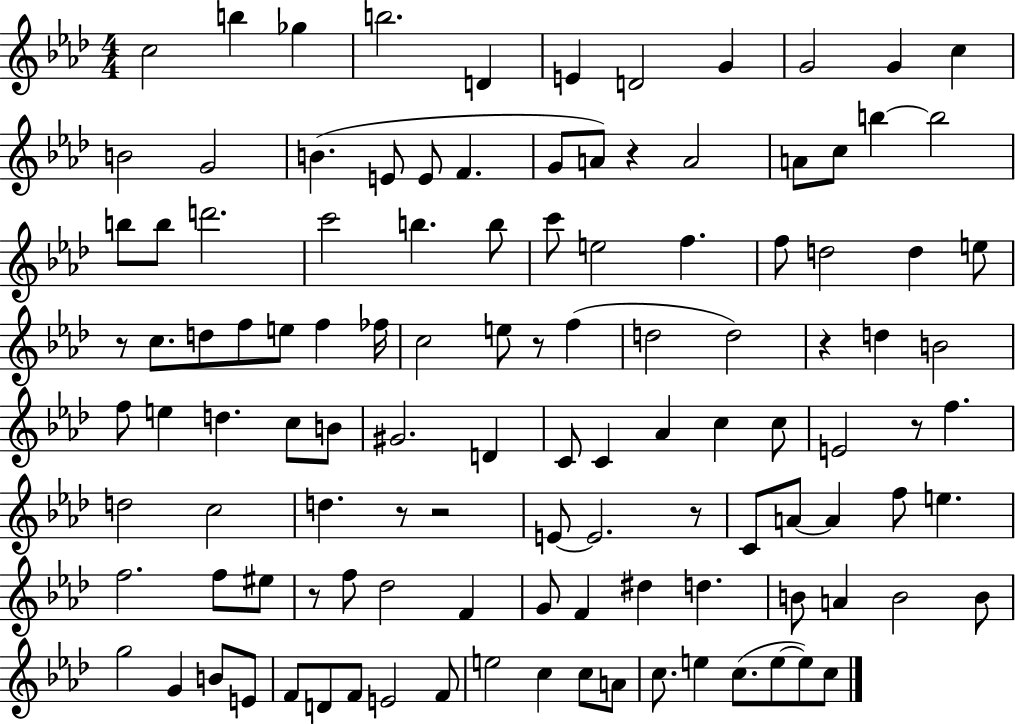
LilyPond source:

{
  \clef treble
  \numericTimeSignature
  \time 4/4
  \key aes \major
  c''2 b''4 ges''4 | b''2. d'4 | e'4 d'2 g'4 | g'2 g'4 c''4 | \break b'2 g'2 | b'4.( e'8 e'8 f'4. | g'8 a'8) r4 a'2 | a'8 c''8 b''4~ b''2 | \break b''8 b''8 d'''2. | c'''2 b''4. b''8 | c'''8 e''2 f''4. | f''8 d''2 d''4 e''8 | \break r8 c''8. d''8 f''8 e''8 f''4 fes''16 | c''2 e''8 r8 f''4( | d''2 d''2) | r4 d''4 b'2 | \break f''8 e''4 d''4. c''8 b'8 | gis'2. d'4 | c'8 c'4 aes'4 c''4 c''8 | e'2 r8 f''4. | \break d''2 c''2 | d''4. r8 r2 | e'8~ e'2. r8 | c'8 a'8~ a'4 f''8 e''4. | \break f''2. f''8 eis''8 | r8 f''8 des''2 f'4 | g'8 f'4 dis''4 d''4. | b'8 a'4 b'2 b'8 | \break g''2 g'4 b'8 e'8 | f'8 d'8 f'8 e'2 f'8 | e''2 c''4 c''8 a'8 | c''8. e''4 c''8.( e''8~ e''8) c''8 | \break \bar "|."
}